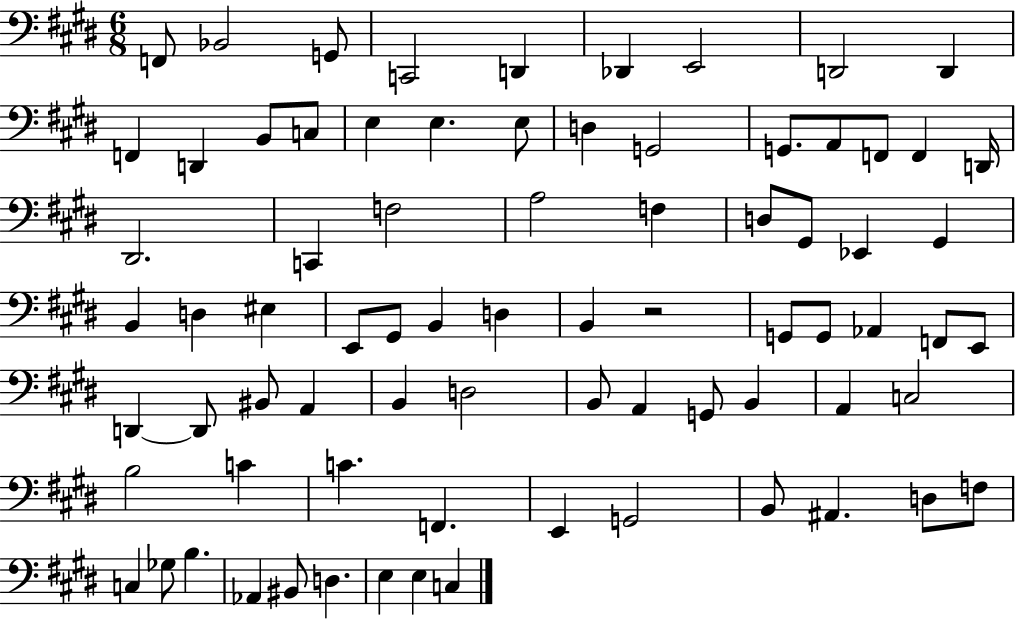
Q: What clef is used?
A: bass